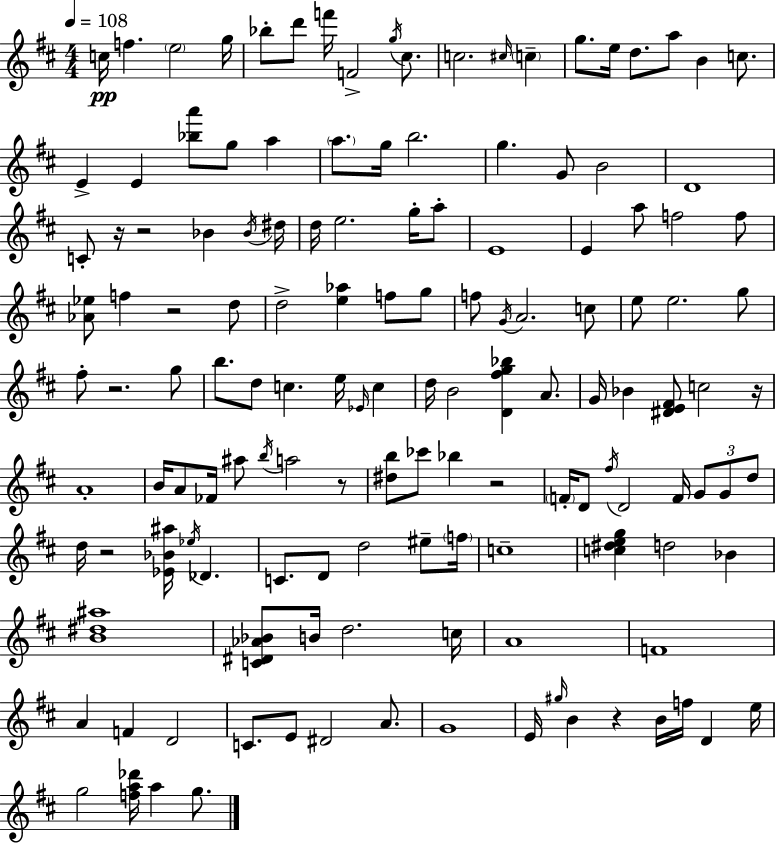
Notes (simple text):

C5/s F5/q. E5/h G5/s Bb5/e D6/e F6/s F4/h {G5/s} C#5/e. C5/h. {C#5/s} C5/q G5/e. E5/s D5/e. A5/e B4/q C5/e. E4/q E4/q [Bb5,A6]/e G5/e A5/q A5/e. G5/s B5/h. G5/q. G4/e B4/h D4/w C4/e R/s R/h Bb4/q {Bb4/s} D#5/s D5/s E5/h. G5/s A5/e E4/w E4/q A5/e F5/h F5/e [Ab4,Eb5]/e F5/q R/h D5/e D5/h [E5,Ab5]/q F5/e G5/e F5/e {G4/s} A4/h. C5/e E5/e E5/h. G5/e F#5/e R/h. G5/e B5/e. D5/e C5/q. E5/s {Eb4/s} C5/q D5/s B4/h [D4,F#5,G5,Bb5]/q A4/e. G4/s Bb4/q [D#4,E4,F#4]/e C5/h R/s A4/w B4/s A4/e Fb4/s A#5/e {B5/s} A5/h R/e [D#5,B5]/e Cb6/e Bb5/q R/h F4/s D4/e {F#5/s} D4/h F4/s 3(G4/e G4/e D5/e) D5/s R/h [Eb4,Bb4,A#5]/s {Eb5/s} Db4/q. C4/e. D4/e D5/h E#5/e F5/s C5/w [C5,D#5,E5,G5]/q D5/h Bb4/q [B4,D#5,A#5]/w [C4,D#4,Ab4,Bb4]/e B4/s D5/h. C5/s A4/w F4/w A4/q F4/q D4/h C4/e. E4/e D#4/h A4/e. G4/w E4/s {G#5/s} B4/q R/q B4/s F5/s D4/q E5/s G5/h [F5,A5,Db6]/s A5/q G5/e.